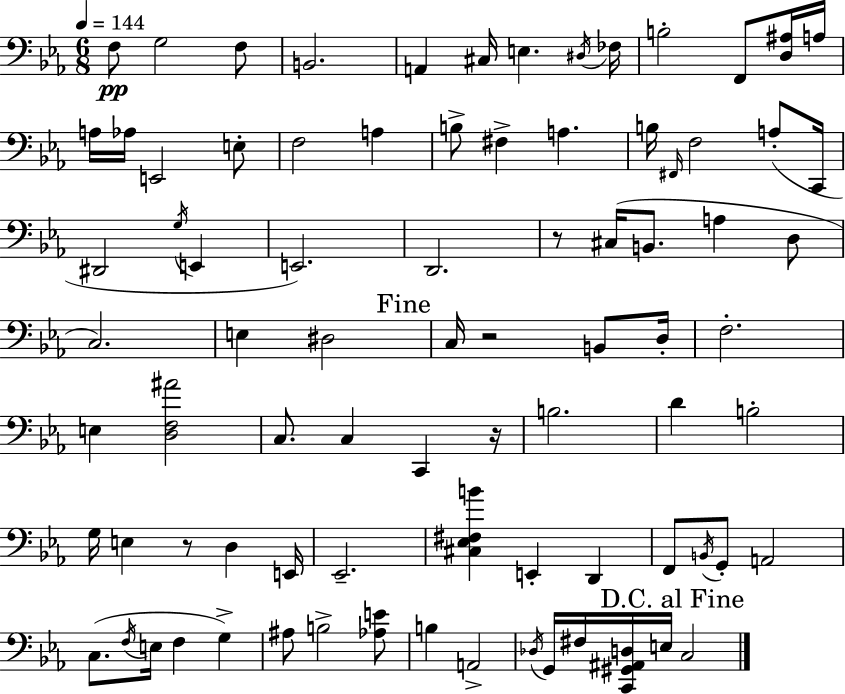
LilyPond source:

{
  \clef bass
  \numericTimeSignature
  \time 6/8
  \key c \minor
  \tempo 4 = 144
  f8\pp g2 f8 | b,2. | a,4 cis16 e4. \acciaccatura { dis16 } fes16 | b2-. f,8 <d ais>16 a16 | \break a16 aes16 e,2 e8-. | f2 a4 | b8-> fis4-> a4. | b16 \grace { fis,16 } f2 a8-.( c,16 | \break dis,2 \acciaccatura { g16 } e,4 | e,2.) | d,2. | r8 cis16( b,8. a4 d8 | \break c2.) | e4 dis2 | \once \override Score.RehearsalMark.break-visibility = #begin-of-line-invisible \once \override Score.RehearsalMark.self-alignment-X = #RIGHT \mark "Fine" c16 r2 b,8 d16-. | f2.-. | \break e4 <d f ais'>2 | c8. c4 c,4 r16 | b2. | d'4 b2-. | \break g16 e4 r8 d4 e,16 | ees,2.-- | <cis ees fis b'>4 e,4-. d,4 | f,8 \acciaccatura { b,16 } g,8-. a,2 | \break c8.( \acciaccatura { f16 } e16 f4 g4->) | ais8 b2-> <aes e'>8 | b4 a,2-> | \acciaccatura { des16 } g,16 fis16 <c, gis, ais, d>16 e16 c2 | \break \once \override Score.RehearsalMark.break-visibility = #begin-of-line-invisible \once \override Score.RehearsalMark.self-alignment-X = #RIGHT \mark "D.C. al Fine" \bar "|."
}